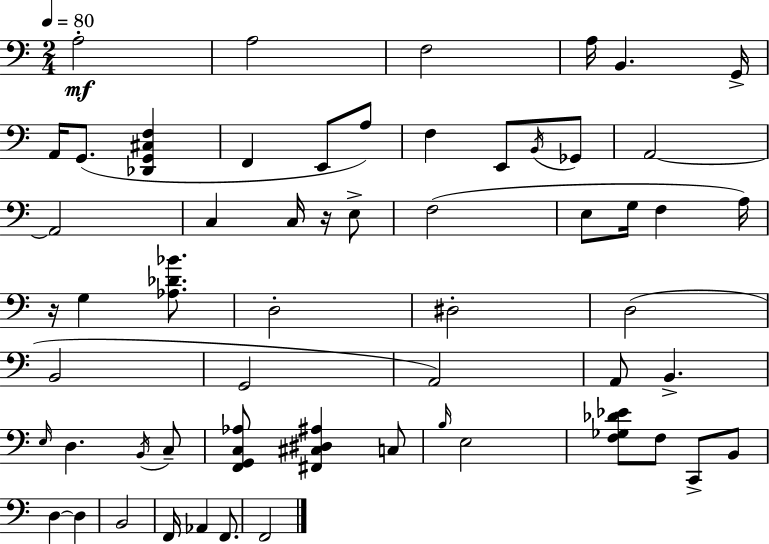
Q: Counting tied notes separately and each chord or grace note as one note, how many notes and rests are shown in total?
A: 58